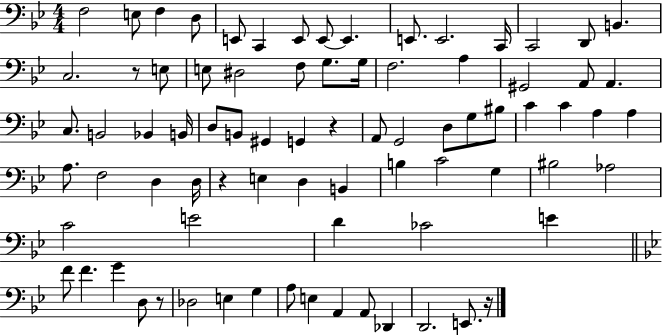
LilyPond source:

{
  \clef bass
  \numericTimeSignature
  \time 4/4
  \key bes \major
  f2 e8 f4 d8 | e,8 c,4 e,8 e,8~ e,4. | e,8. e,2. c,16 | c,2 d,8 b,4. | \break c2. r8 e8 | e8 dis2 f8 g8. g16 | f2. a4 | gis,2 a,8 a,4. | \break c8. b,2 bes,4 b,16 | d8 b,8 gis,4 g,4 r4 | a,8 g,2 d8 g8 bis8 | c'4 c'4 a4 a4 | \break a8. f2 d4 d16 | r4 e4 d4 b,4 | b4 c'2 g4 | bis2 aes2 | \break c'2 e'2 | d'4 ces'2 e'4 | \bar "||" \break \key bes \major f'8 f'4. g'4 d8 r8 | des2 e4 g4 | a8 e4 a,4 a,8 des,4 | d,2. e,8. r16 | \break \bar "|."
}